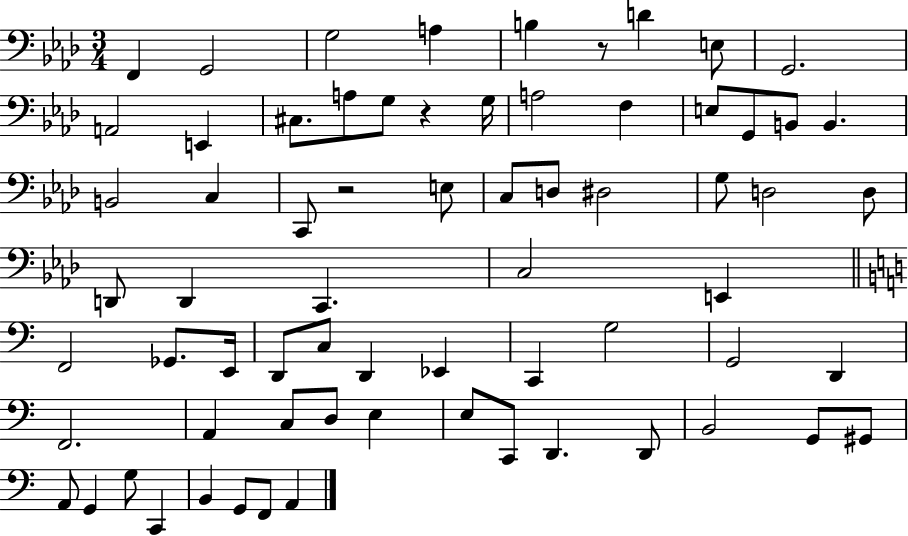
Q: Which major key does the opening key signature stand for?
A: Ab major